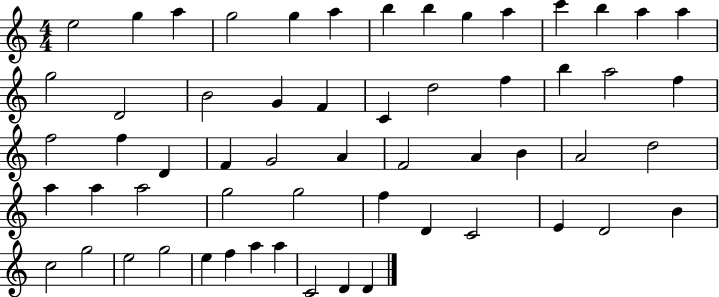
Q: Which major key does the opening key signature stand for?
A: C major